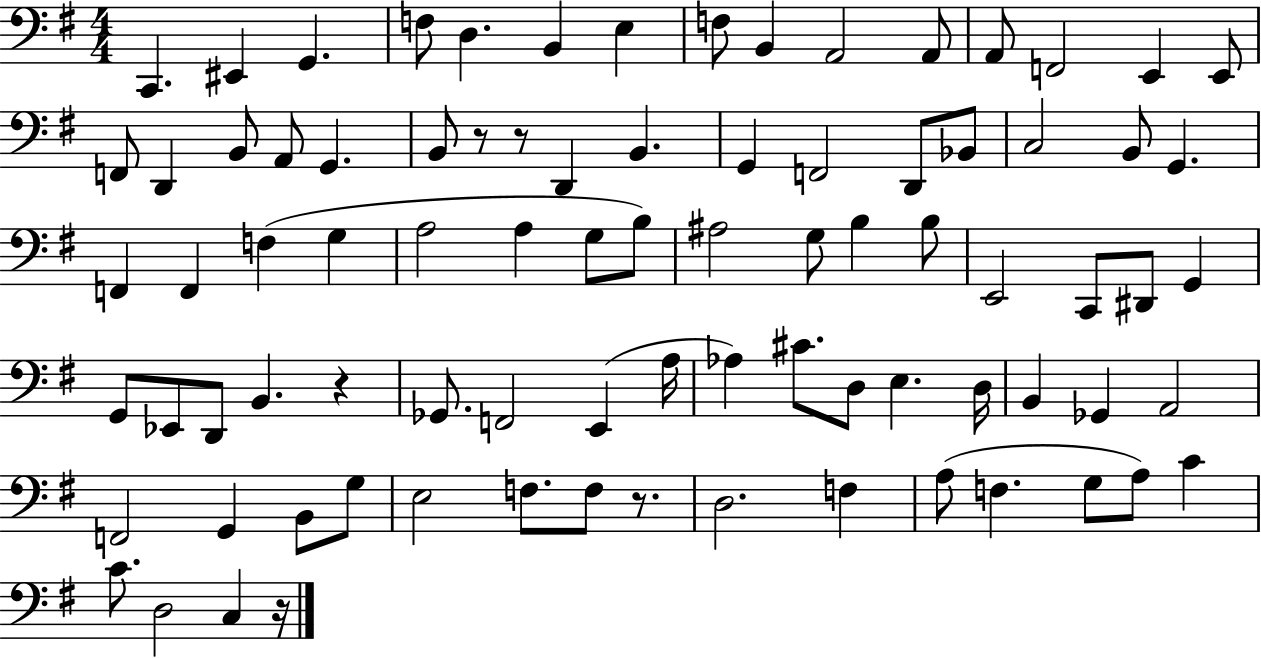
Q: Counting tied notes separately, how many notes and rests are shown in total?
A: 84